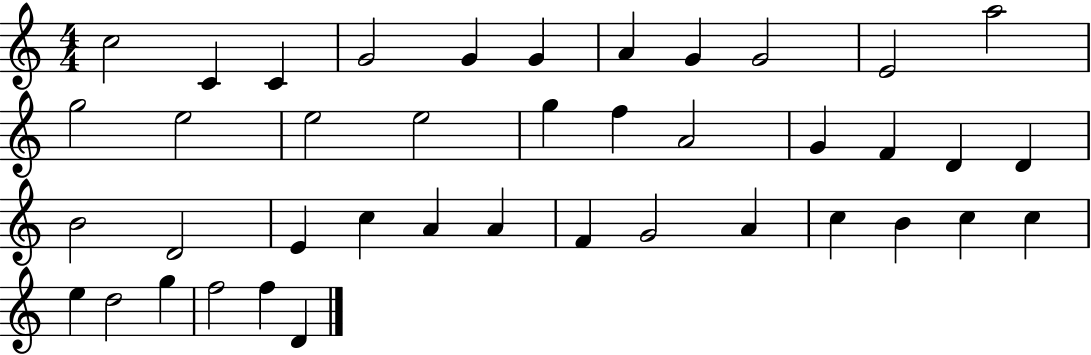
C5/h C4/q C4/q G4/h G4/q G4/q A4/q G4/q G4/h E4/h A5/h G5/h E5/h E5/h E5/h G5/q F5/q A4/h G4/q F4/q D4/q D4/q B4/h D4/h E4/q C5/q A4/q A4/q F4/q G4/h A4/q C5/q B4/q C5/q C5/q E5/q D5/h G5/q F5/h F5/q D4/q